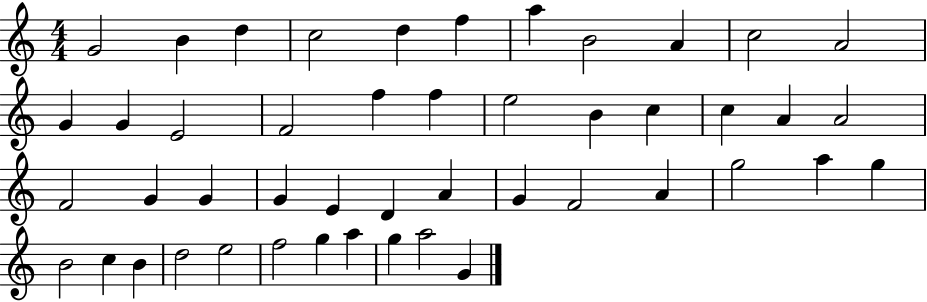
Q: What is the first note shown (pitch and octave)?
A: G4